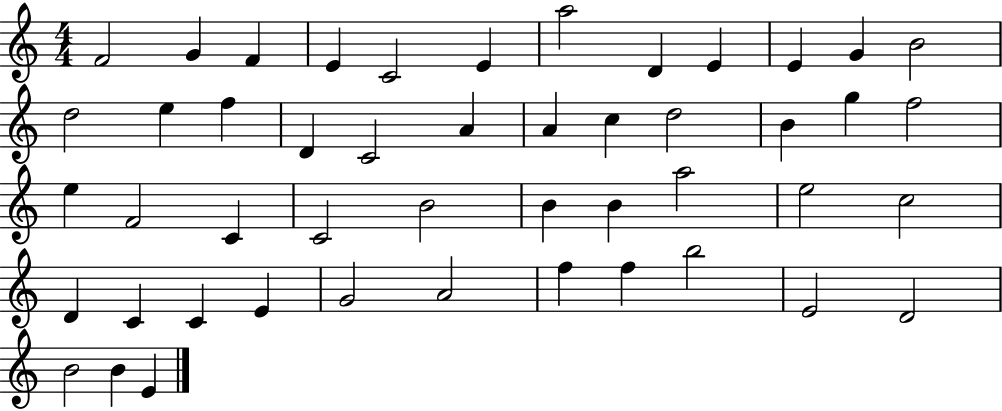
F4/h G4/q F4/q E4/q C4/h E4/q A5/h D4/q E4/q E4/q G4/q B4/h D5/h E5/q F5/q D4/q C4/h A4/q A4/q C5/q D5/h B4/q G5/q F5/h E5/q F4/h C4/q C4/h B4/h B4/q B4/q A5/h E5/h C5/h D4/q C4/q C4/q E4/q G4/h A4/h F5/q F5/q B5/h E4/h D4/h B4/h B4/q E4/q